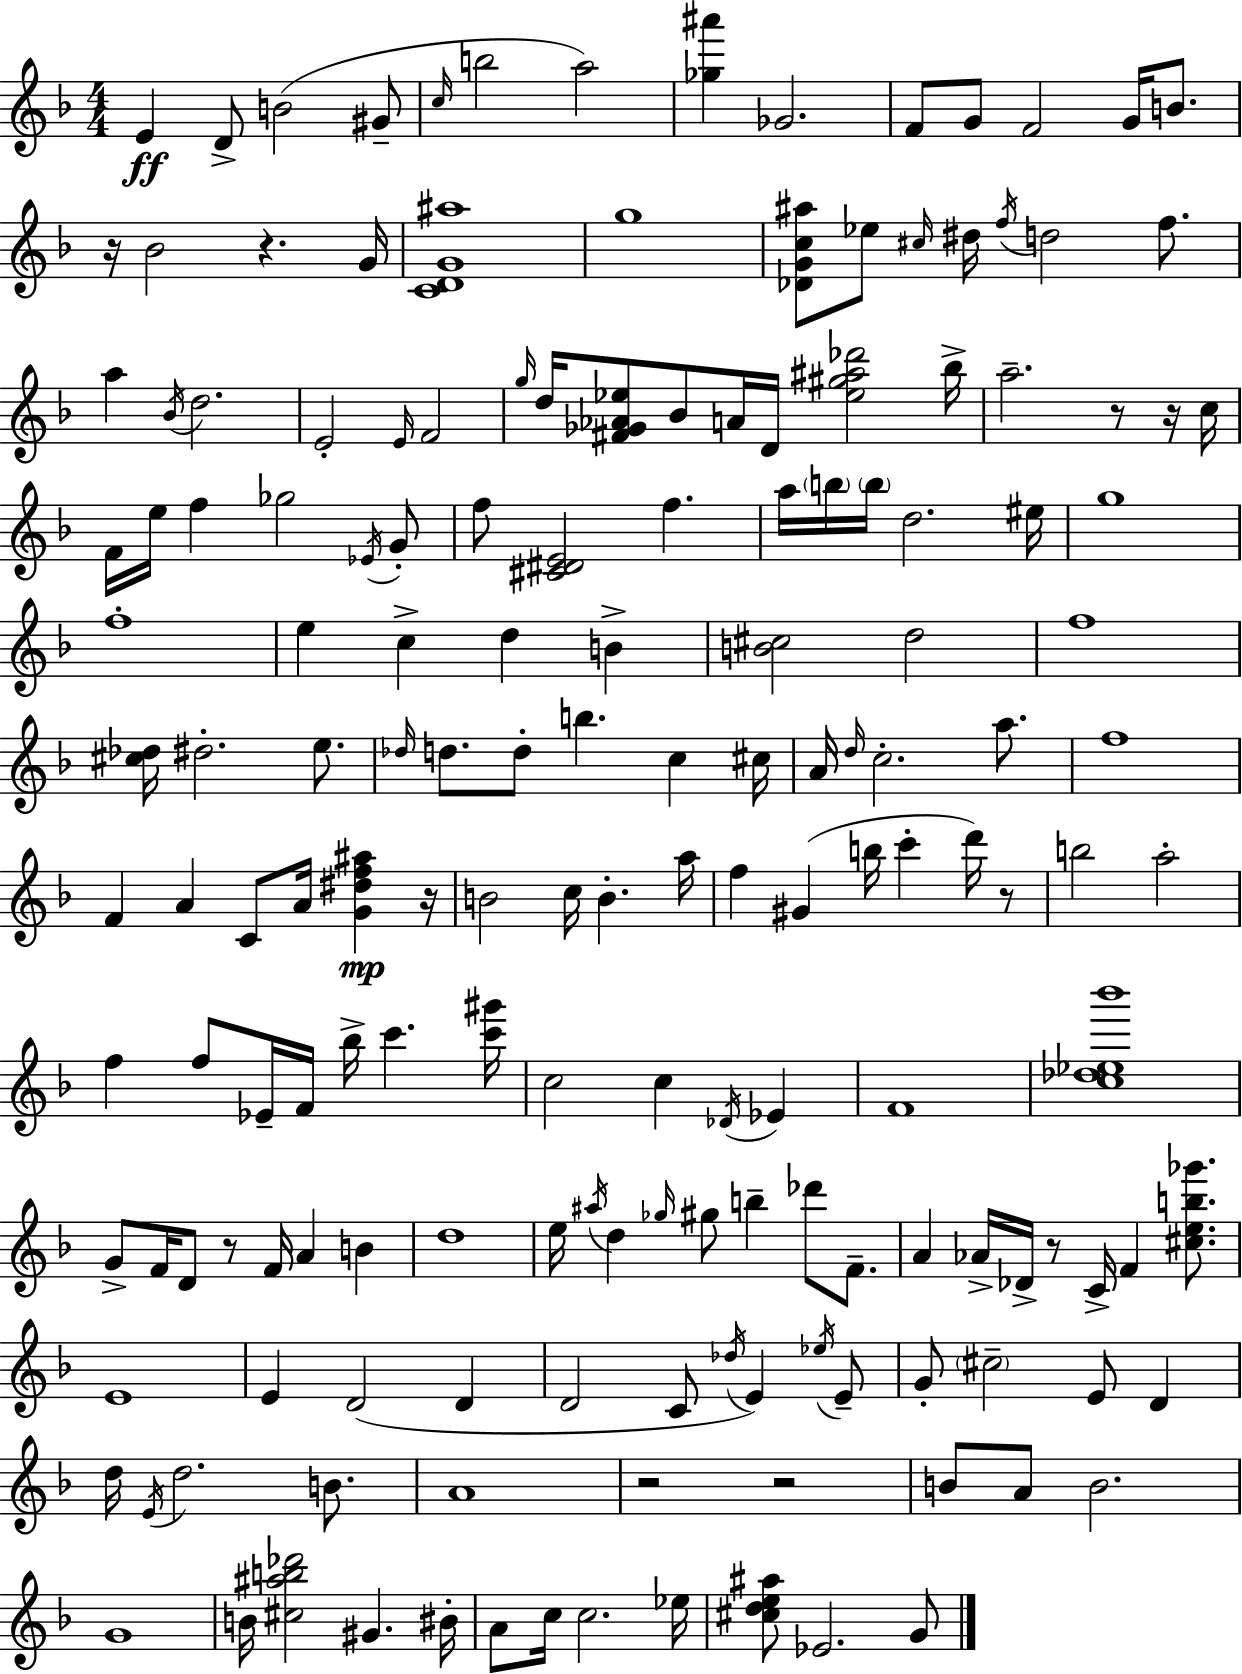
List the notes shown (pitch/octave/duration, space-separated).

E4/q D4/e B4/h G#4/e {C5/s} B5/h A5/h [Gb5,A#6]/q Gb4/h. F4/e G4/e F4/h G4/s B4/e. R/s Bb4/h R/q. G4/s [C4,D4,G4,A#5]/w G5/w [Db4,G4,C5,A#5]/e Eb5/e {C#5/s} D#5/s {F5/s} D5/h F5/e. A5/q {Bb4/s} D5/h. E4/h {E4/s} F4/h {G5/s} D5/s [F#4,Gb4,Ab4,Eb5]/e Bb4/e A4/s D4/s [Eb5,G#5,A#5,Db6]/h Bb5/s A5/h. R/e R/s C5/s F4/s E5/s F5/q Gb5/h {Eb4/s} G4/e F5/e [C#4,D#4,E4]/h F5/q. A5/s B5/s B5/s D5/h. E#5/s G5/w F5/w E5/q C5/q D5/q B4/q [B4,C#5]/h D5/h F5/w [C#5,Db5]/s D#5/h. E5/e. {Db5/s} D5/e. D5/e B5/q. C5/q C#5/s A4/s {D5/s} C5/h. A5/e. F5/w F4/q A4/q C4/e A4/s [G4,D#5,F5,A#5]/q R/s B4/h C5/s B4/q. A5/s F5/q G#4/q B5/s C6/q D6/s R/e B5/h A5/h F5/q F5/e Eb4/s F4/s Bb5/s C6/q. [C6,G#6]/s C5/h C5/q {Db4/s} Eb4/q F4/w [C5,Db5,Eb5,Bb6]/w G4/e F4/s D4/e R/e F4/s A4/q B4/q D5/w E5/s {A#5/s} D5/q {Gb5/s} G#5/e B5/q Db6/e F4/e. A4/q Ab4/s Db4/s R/e C4/s F4/q [C#5,E5,B5,Gb6]/e. E4/w E4/q D4/h D4/q D4/h C4/e {Db5/s} E4/q {Eb5/s} E4/e G4/e C#5/h E4/e D4/q D5/s {E4/s} D5/h. B4/e. A4/w R/h R/h B4/e A4/e B4/h. G4/w B4/s [C#5,A#5,B5,Db6]/h G#4/q. B#4/s A4/e C5/s C5/h. Eb5/s [C#5,D5,E5,A#5]/e Eb4/h. G4/e